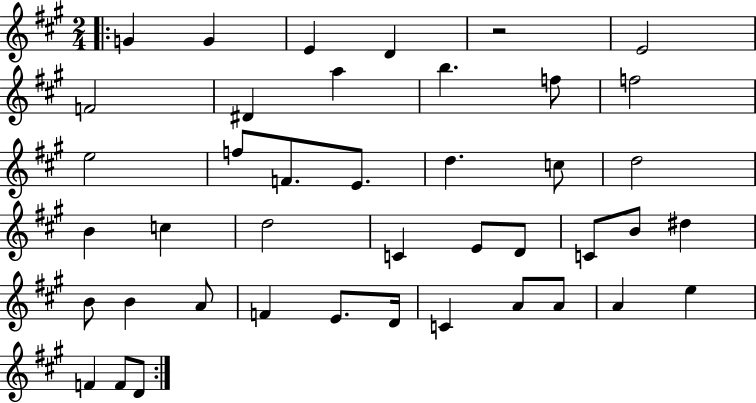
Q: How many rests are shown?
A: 1